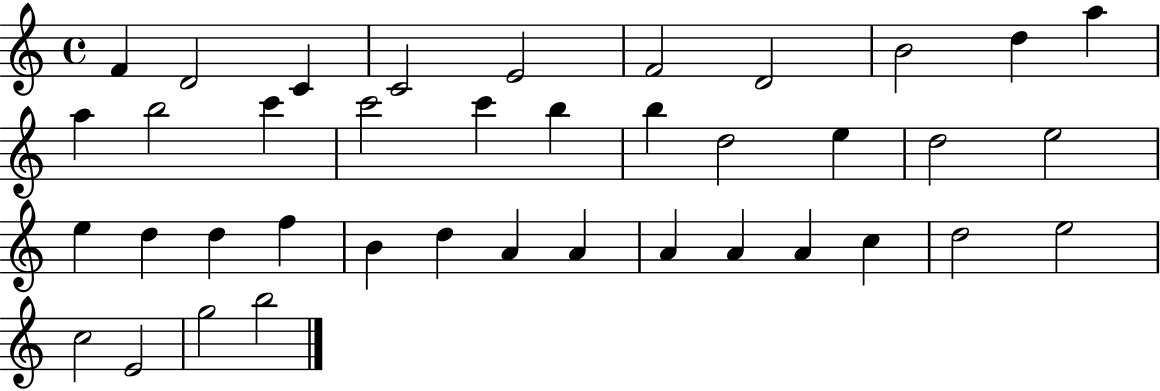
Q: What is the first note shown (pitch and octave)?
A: F4